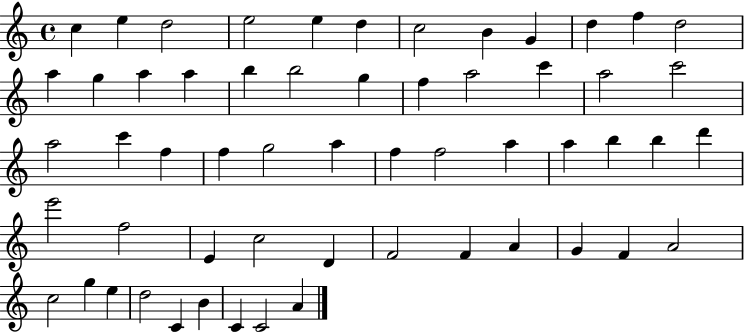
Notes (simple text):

C5/q E5/q D5/h E5/h E5/q D5/q C5/h B4/q G4/q D5/q F5/q D5/h A5/q G5/q A5/q A5/q B5/q B5/h G5/q F5/q A5/h C6/q A5/h C6/h A5/h C6/q F5/q F5/q G5/h A5/q F5/q F5/h A5/q A5/q B5/q B5/q D6/q E6/h F5/h E4/q C5/h D4/q F4/h F4/q A4/q G4/q F4/q A4/h C5/h G5/q E5/q D5/h C4/q B4/q C4/q C4/h A4/q